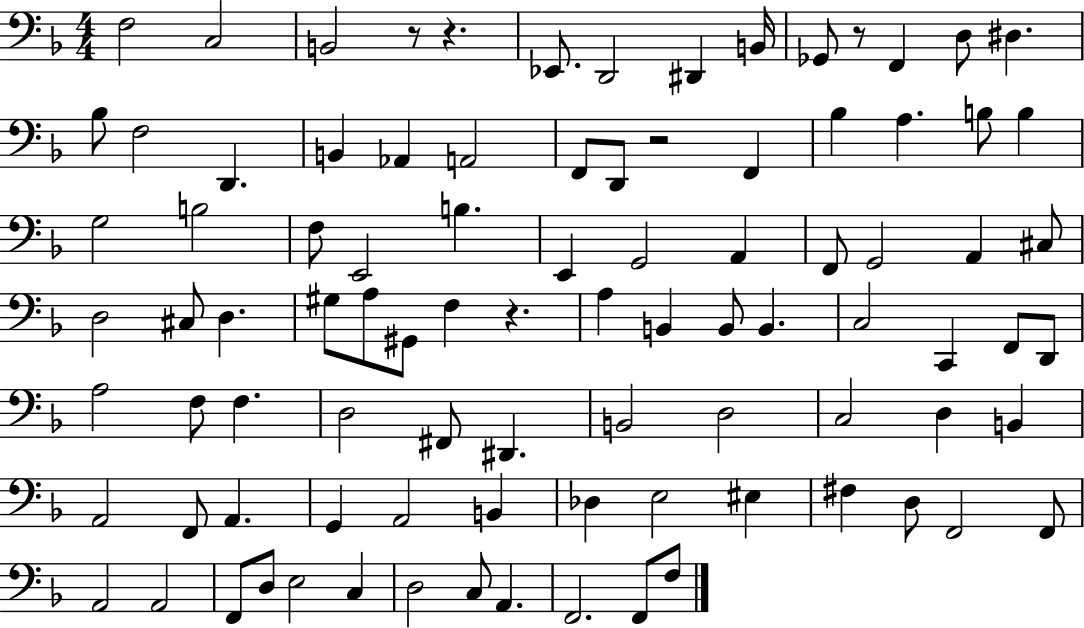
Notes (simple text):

F3/h C3/h B2/h R/e R/q. Eb2/e. D2/h D#2/q B2/s Gb2/e R/e F2/q D3/e D#3/q. Bb3/e F3/h D2/q. B2/q Ab2/q A2/h F2/e D2/e R/h F2/q Bb3/q A3/q. B3/e B3/q G3/h B3/h F3/e E2/h B3/q. E2/q G2/h A2/q F2/e G2/h A2/q C#3/e D3/h C#3/e D3/q. G#3/e A3/e G#2/e F3/q R/q. A3/q B2/q B2/e B2/q. C3/h C2/q F2/e D2/e A3/h F3/e F3/q. D3/h F#2/e D#2/q. B2/h D3/h C3/h D3/q B2/q A2/h F2/e A2/q. G2/q A2/h B2/q Db3/q E3/h E#3/q F#3/q D3/e F2/h F2/e A2/h A2/h F2/e D3/e E3/h C3/q D3/h C3/e A2/q. F2/h. F2/e F3/e